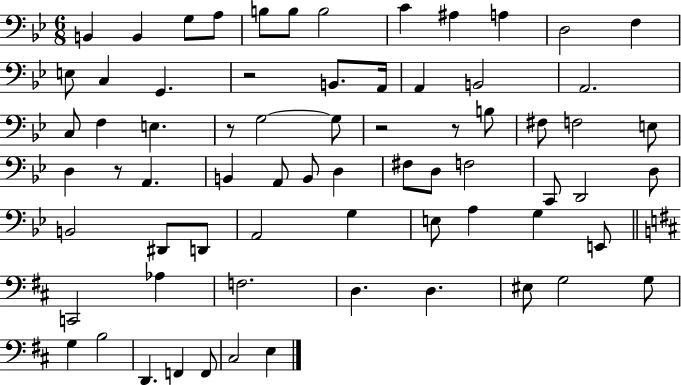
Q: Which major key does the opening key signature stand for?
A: Bb major